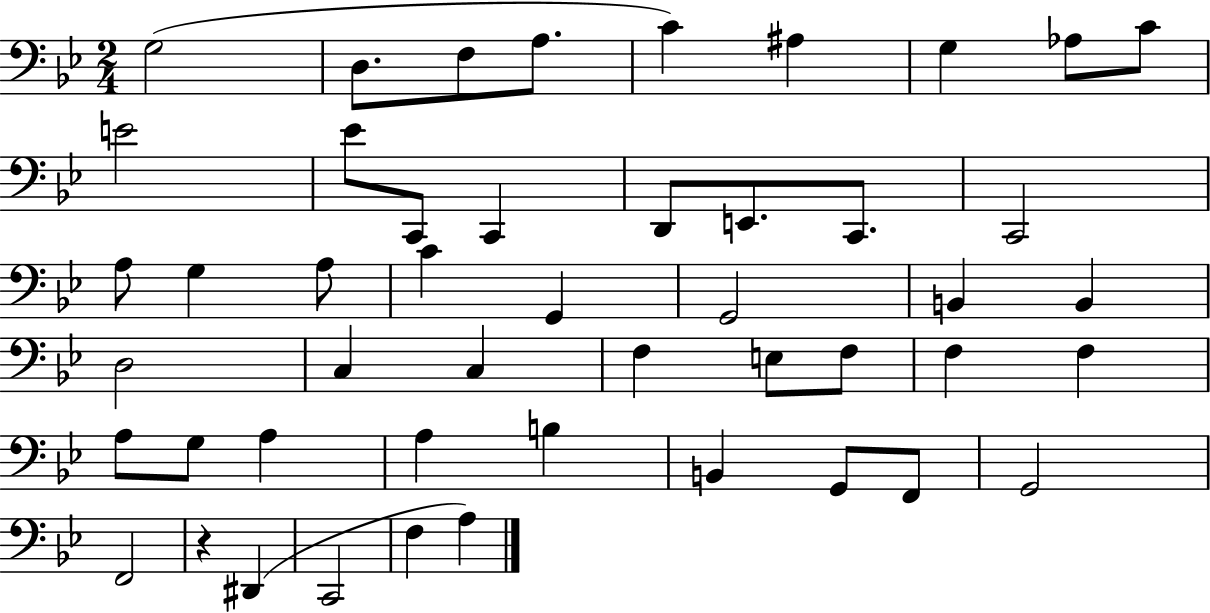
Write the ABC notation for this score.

X:1
T:
M:2/4
L:1/8
K:Bb clef=bass
(G,4 | D,3/2 F, A,3/2 | C2) ^A,2 | G,2 _A, C |
=E4 | E C,, C,,2 | D,, =E,,3/2 C,,3/2 | C,,4 |
A, G,2 A, | C2 G,,2 | G,,4 | =B,,2 =B,,2 |
D,4 | C,2 C,2 | F,2 =E, F, | F,2 F,2 |
A, G, A,2 | A,2 =B,2 | =B,,2 G,, F,, | G,,4 |
F,,4 | z2 (^D,,2 | C,,4 | F,2 A,2) |]